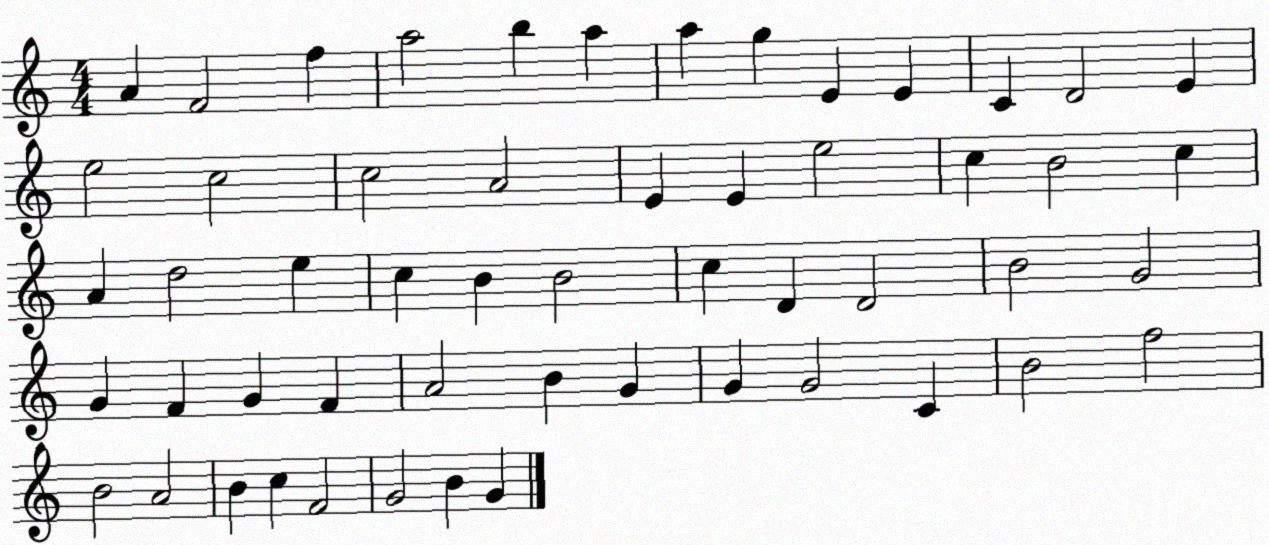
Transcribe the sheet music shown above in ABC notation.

X:1
T:
M:4/4
L:1/8
K:C
A2 F4 f2 | a4 b2 a2 | a2 g2 E2 E2 | C2 D4 E2 |
e4 c4 | c4 A4 | E2 E2 e4 | c2 B4 c2 |
A2 d4 e2 | c2 B2 B4 | c2 D2 D4 | B4 G4 |
G2 F2 G2 F2 | A4 B2 G2 | G2 G4 C2 | B4 f4 |
B4 A4 | B2 c2 F4 | G4 B2 G2 |]